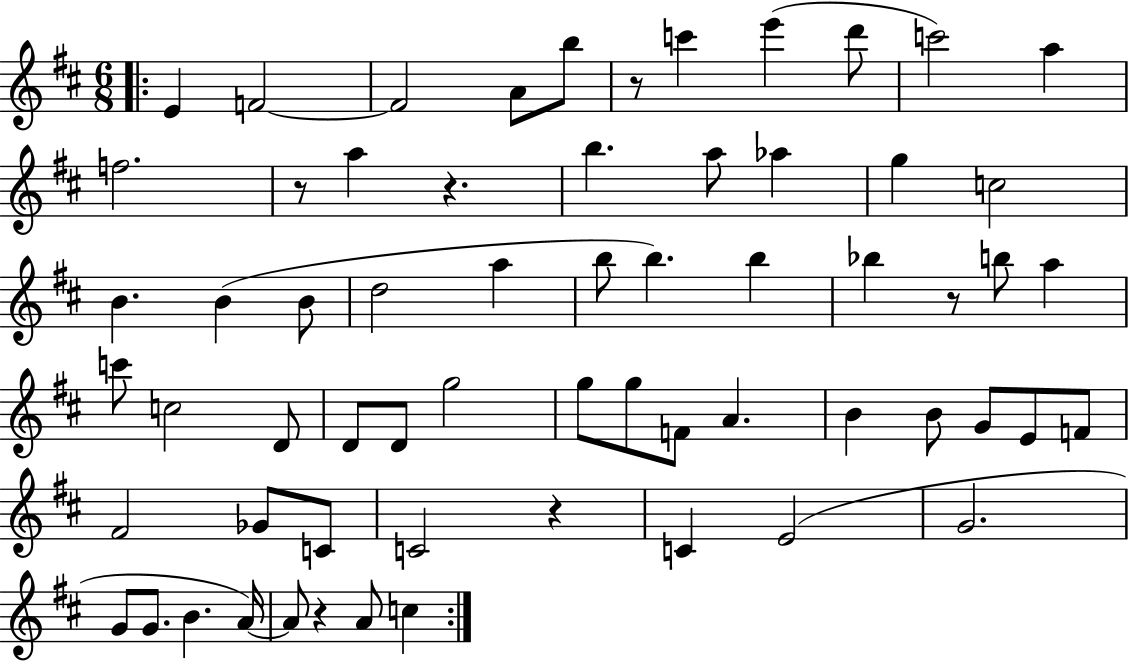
E4/q F4/h F4/h A4/e B5/e R/e C6/q E6/q D6/e C6/h A5/q F5/h. R/e A5/q R/q. B5/q. A5/e Ab5/q G5/q C5/h B4/q. B4/q B4/e D5/h A5/q B5/e B5/q. B5/q Bb5/q R/e B5/e A5/q C6/e C5/h D4/e D4/e D4/e G5/h G5/e G5/e F4/e A4/q. B4/q B4/e G4/e E4/e F4/e F#4/h Gb4/e C4/e C4/h R/q C4/q E4/h G4/h. G4/e G4/e. B4/q. A4/s A4/e R/q A4/e C5/q